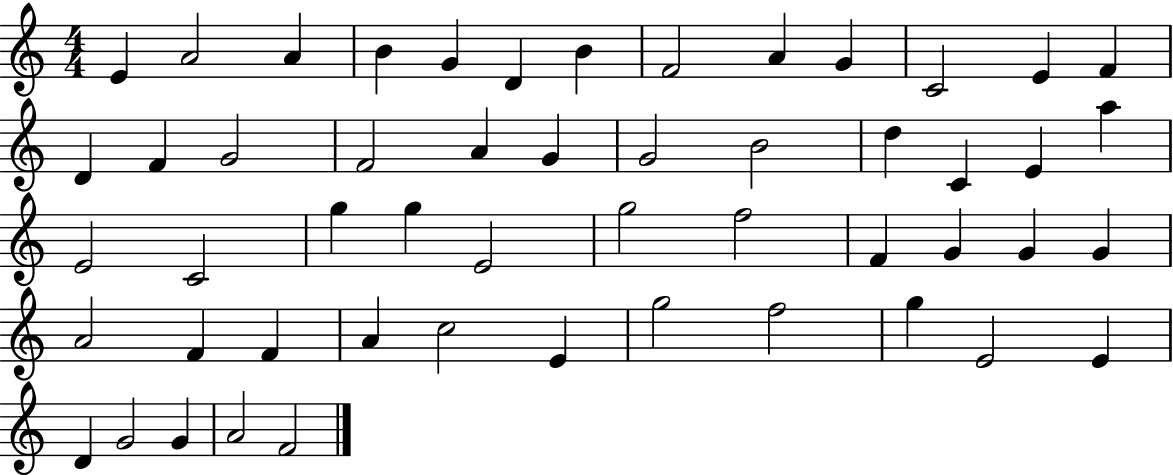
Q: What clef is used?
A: treble